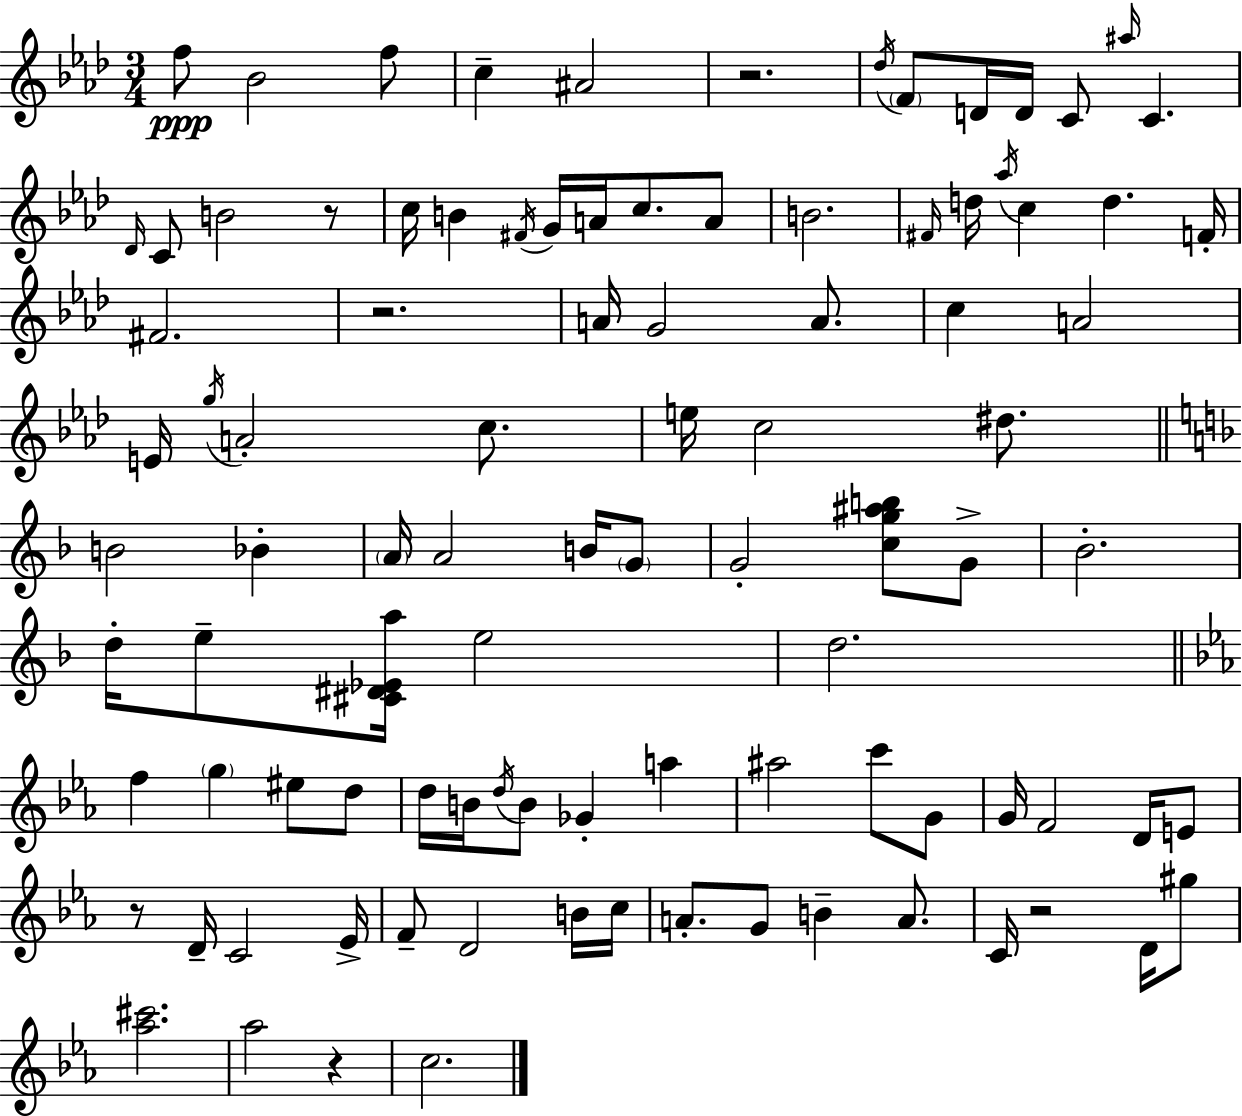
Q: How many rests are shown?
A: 6